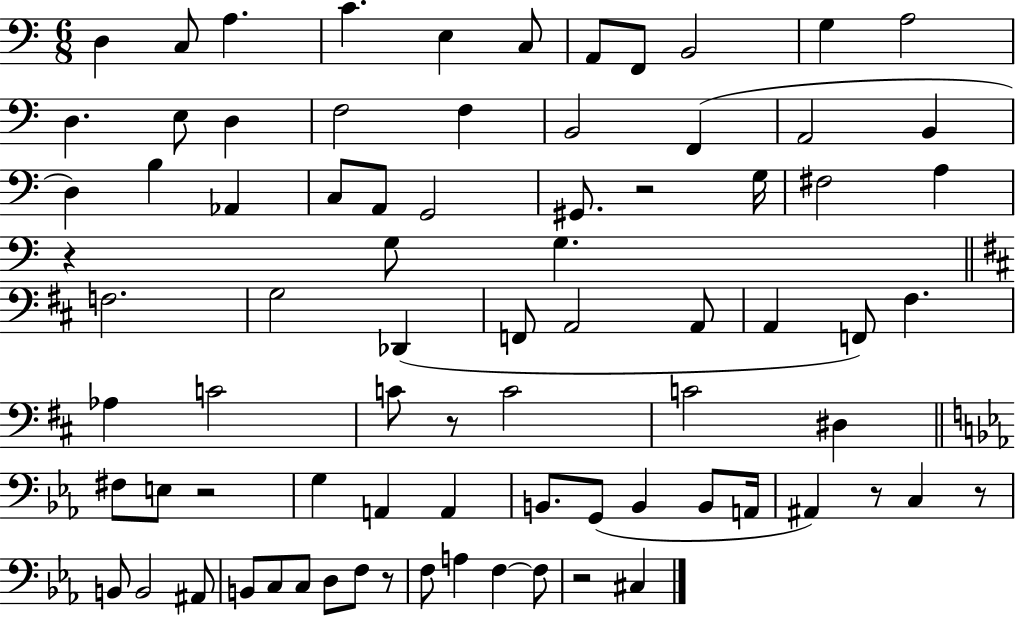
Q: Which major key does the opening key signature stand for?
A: C major